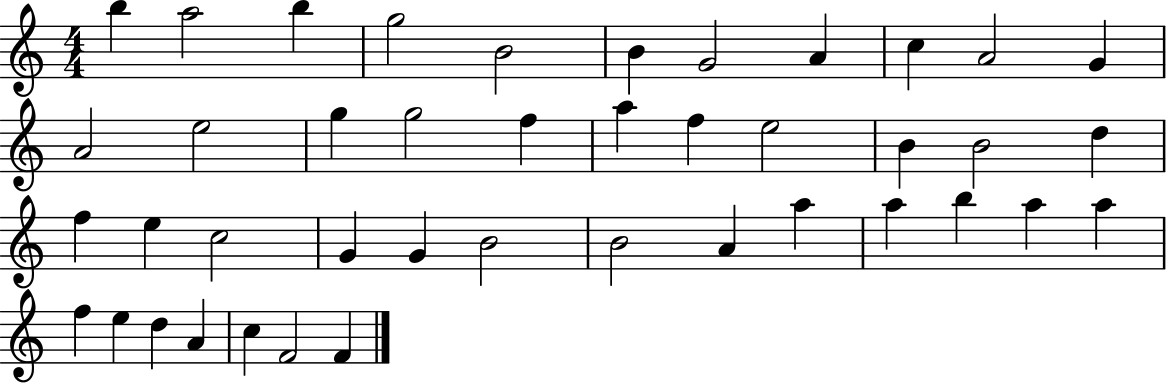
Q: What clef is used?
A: treble